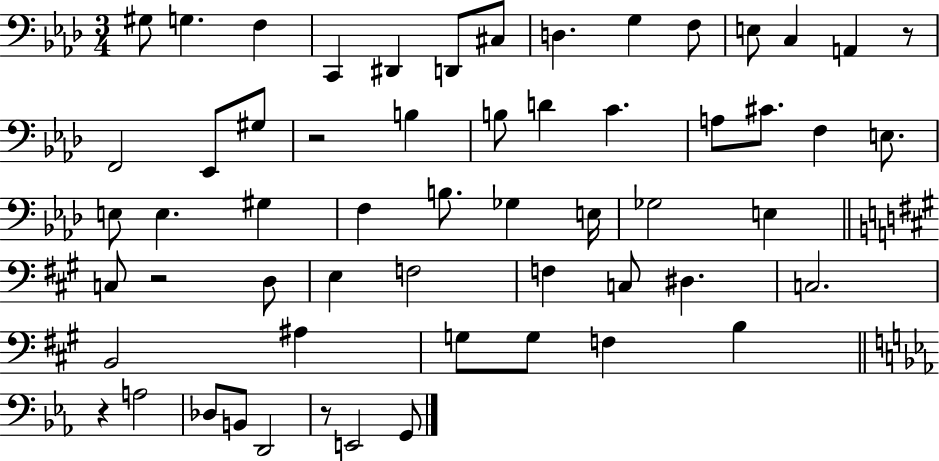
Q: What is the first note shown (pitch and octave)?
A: G#3